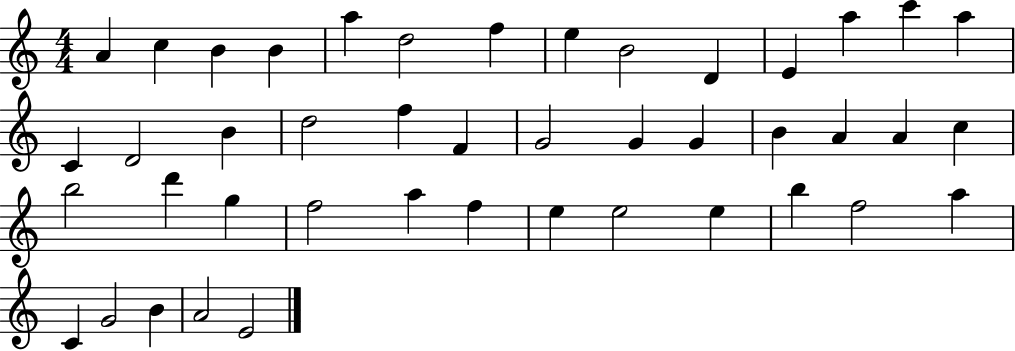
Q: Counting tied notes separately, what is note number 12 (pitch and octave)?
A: A5